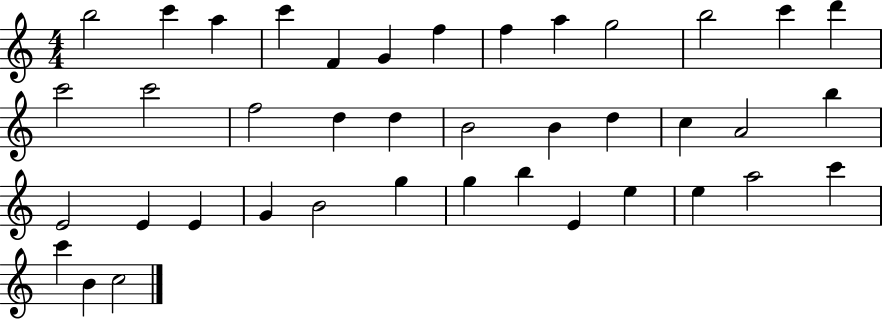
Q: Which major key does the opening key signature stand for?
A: C major